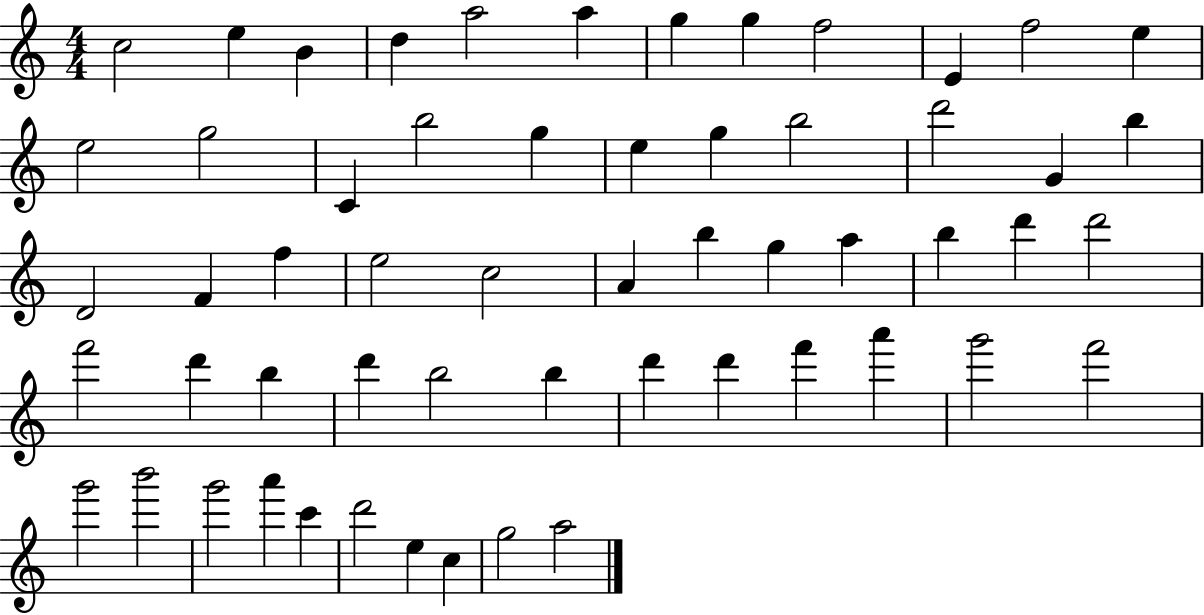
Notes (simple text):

C5/h E5/q B4/q D5/q A5/h A5/q G5/q G5/q F5/h E4/q F5/h E5/q E5/h G5/h C4/q B5/h G5/q E5/q G5/q B5/h D6/h G4/q B5/q D4/h F4/q F5/q E5/h C5/h A4/q B5/q G5/q A5/q B5/q D6/q D6/h F6/h D6/q B5/q D6/q B5/h B5/q D6/q D6/q F6/q A6/q G6/h F6/h G6/h B6/h G6/h A6/q C6/q D6/h E5/q C5/q G5/h A5/h